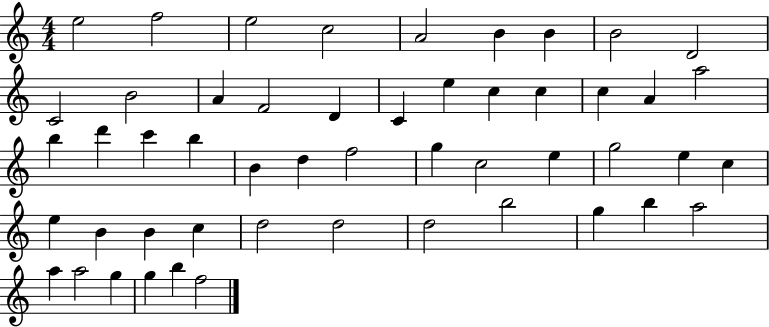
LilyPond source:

{
  \clef treble
  \numericTimeSignature
  \time 4/4
  \key c \major
  e''2 f''2 | e''2 c''2 | a'2 b'4 b'4 | b'2 d'2 | \break c'2 b'2 | a'4 f'2 d'4 | c'4 e''4 c''4 c''4 | c''4 a'4 a''2 | \break b''4 d'''4 c'''4 b''4 | b'4 d''4 f''2 | g''4 c''2 e''4 | g''2 e''4 c''4 | \break e''4 b'4 b'4 c''4 | d''2 d''2 | d''2 b''2 | g''4 b''4 a''2 | \break a''4 a''2 g''4 | g''4 b''4 f''2 | \bar "|."
}